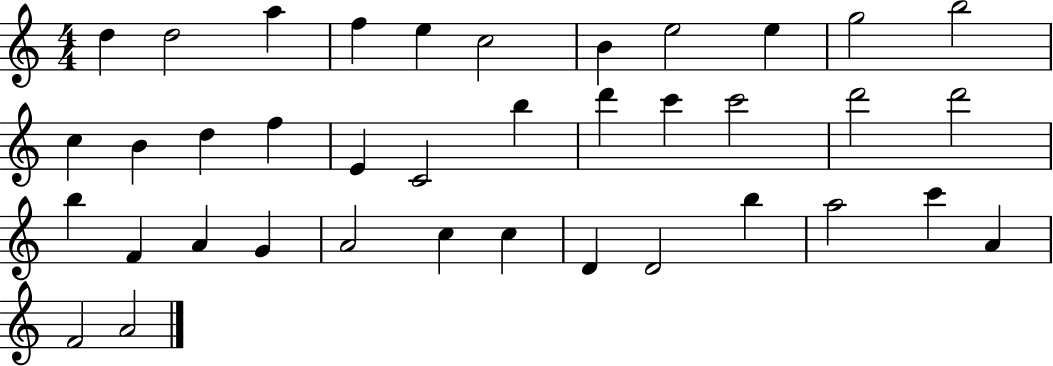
{
  \clef treble
  \numericTimeSignature
  \time 4/4
  \key c \major
  d''4 d''2 a''4 | f''4 e''4 c''2 | b'4 e''2 e''4 | g''2 b''2 | \break c''4 b'4 d''4 f''4 | e'4 c'2 b''4 | d'''4 c'''4 c'''2 | d'''2 d'''2 | \break b''4 f'4 a'4 g'4 | a'2 c''4 c''4 | d'4 d'2 b''4 | a''2 c'''4 a'4 | \break f'2 a'2 | \bar "|."
}